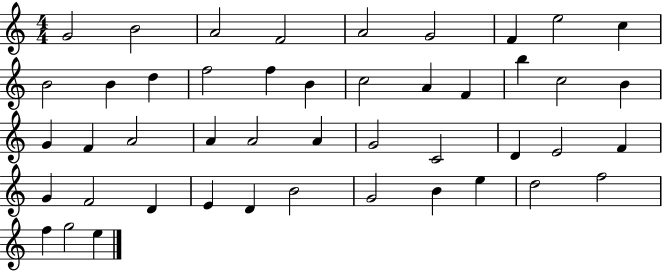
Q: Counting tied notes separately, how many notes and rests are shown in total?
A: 46